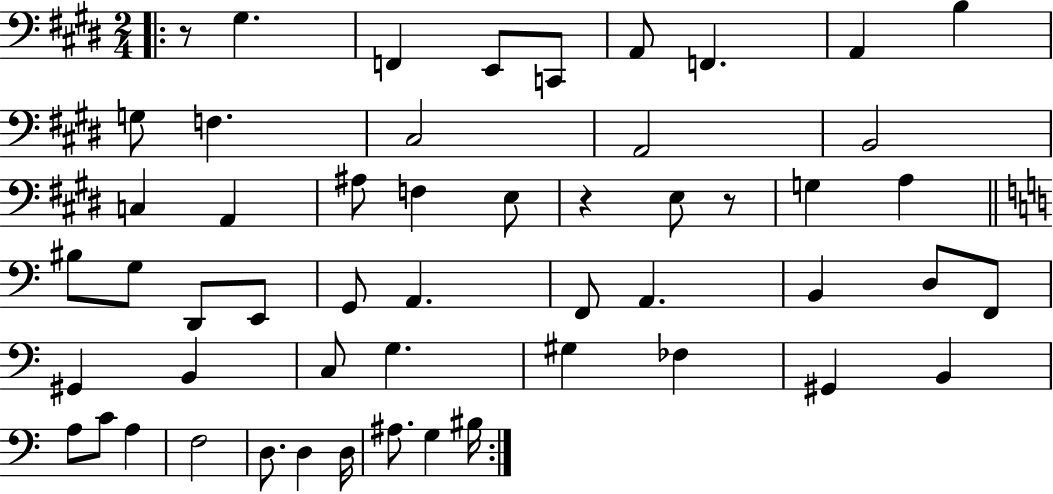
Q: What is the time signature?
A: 2/4